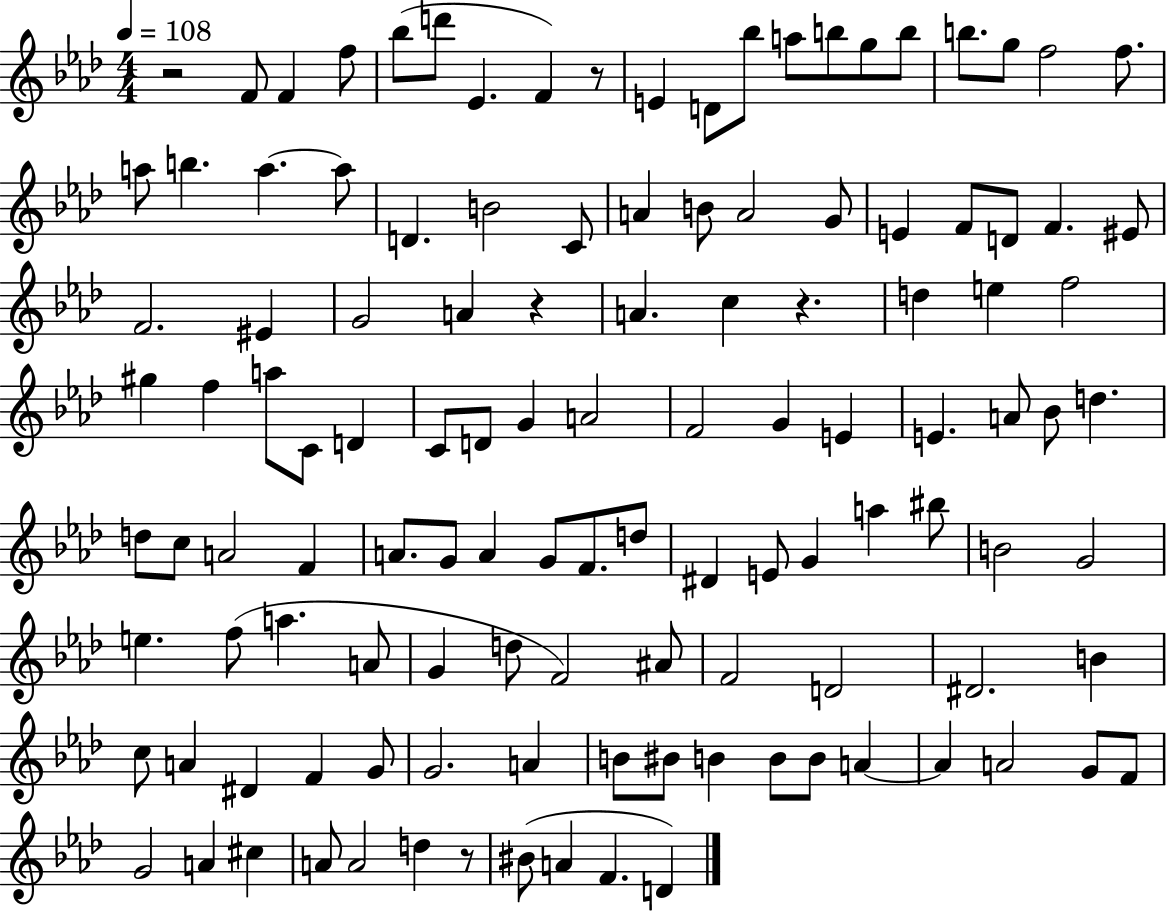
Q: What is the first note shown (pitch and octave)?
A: F4